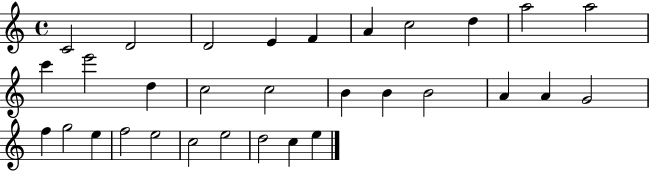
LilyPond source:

{
  \clef treble
  \time 4/4
  \defaultTimeSignature
  \key c \major
  c'2 d'2 | d'2 e'4 f'4 | a'4 c''2 d''4 | a''2 a''2 | \break c'''4 e'''2 d''4 | c''2 c''2 | b'4 b'4 b'2 | a'4 a'4 g'2 | \break f''4 g''2 e''4 | f''2 e''2 | c''2 e''2 | d''2 c''4 e''4 | \break \bar "|."
}